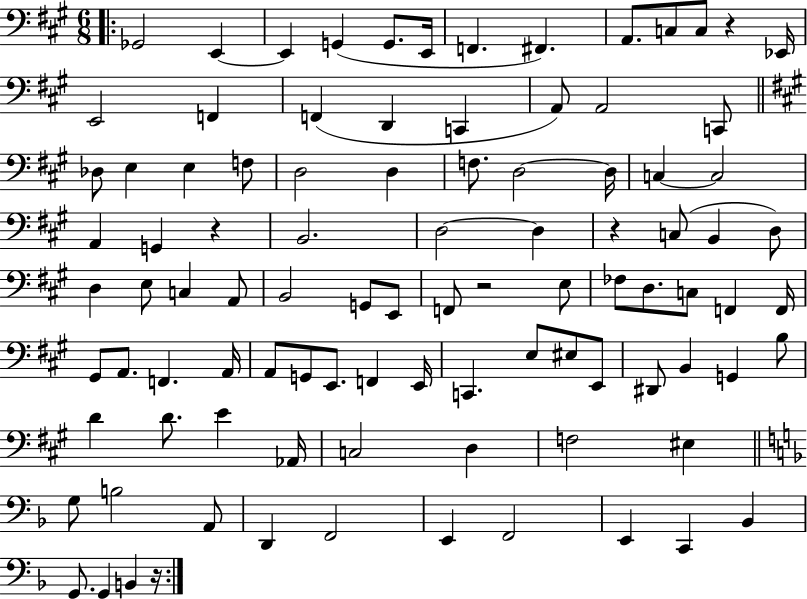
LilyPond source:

{
  \clef bass
  \numericTimeSignature
  \time 6/8
  \key a \major
  \repeat volta 2 { \bar ".|:" ges,2 e,4~ | e,4 g,4( g,8. e,16 | f,4. fis,4.) | a,8. c8 c8 r4 ees,16 | \break e,2 f,4 | f,4( d,4 c,4 | a,8) a,2 c,8 | \bar "||" \break \key a \major des8 e4 e4 f8 | d2 d4 | f8. d2~ d16 | c4~ c2 | \break a,4 g,4 r4 | b,2. | d2~ d4 | r4 c8( b,4 d8) | \break d4 e8 c4 a,8 | b,2 g,8 e,8 | f,8 r2 e8 | fes8 d8. c8 f,4 f,16 | \break gis,8 a,8. f,4. a,16 | a,8 g,8 e,8. f,4 e,16 | c,4. e8 eis8 e,8 | dis,8 b,4 g,4 b8 | \break d'4 d'8. e'4 aes,16 | c2 d4 | f2 eis4 | \bar "||" \break \key f \major g8 b2 a,8 | d,4 f,2 | e,4 f,2 | e,4 c,4 bes,4 | \break g,8. g,4 b,4 r16 | }
}